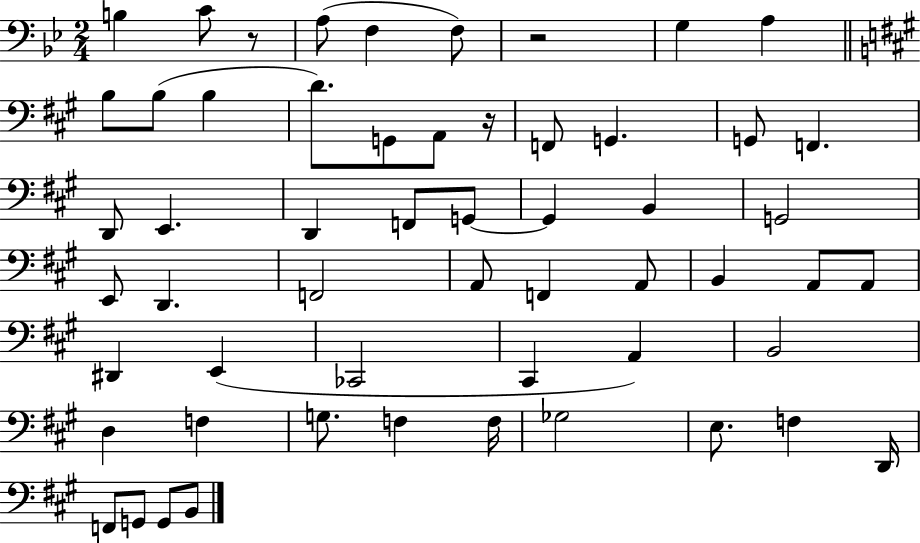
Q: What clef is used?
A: bass